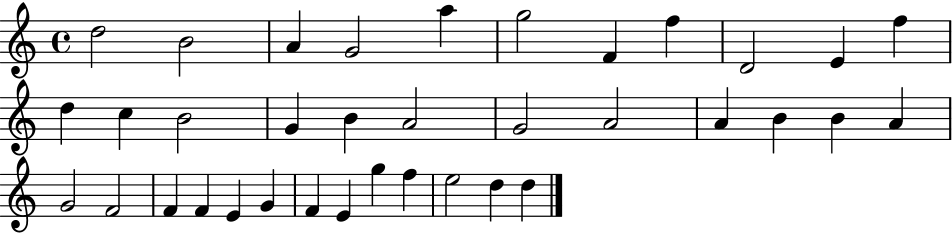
X:1
T:
M:C
L:1/8
K:C
d4 B4 | A2 G4 a2 | g4 F2 f2 | D4 E2 f2 |
d2 c2 B4 | G2 B2 A4 | G4 A4 | A2 B2 B2 A2 |
G4 F4 | F2 F2 E2 G2 | F2 E2 g2 f2 | e4 d2 d2 |]